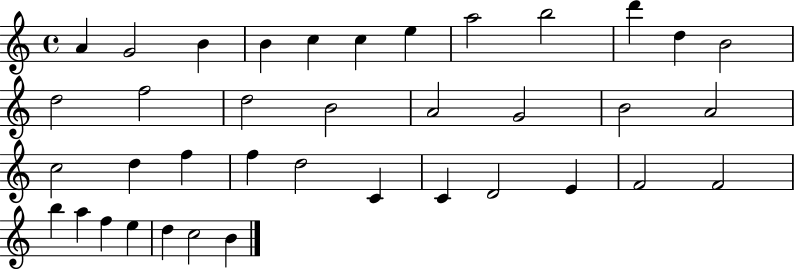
A4/q G4/h B4/q B4/q C5/q C5/q E5/q A5/h B5/h D6/q D5/q B4/h D5/h F5/h D5/h B4/h A4/h G4/h B4/h A4/h C5/h D5/q F5/q F5/q D5/h C4/q C4/q D4/h E4/q F4/h F4/h B5/q A5/q F5/q E5/q D5/q C5/h B4/q